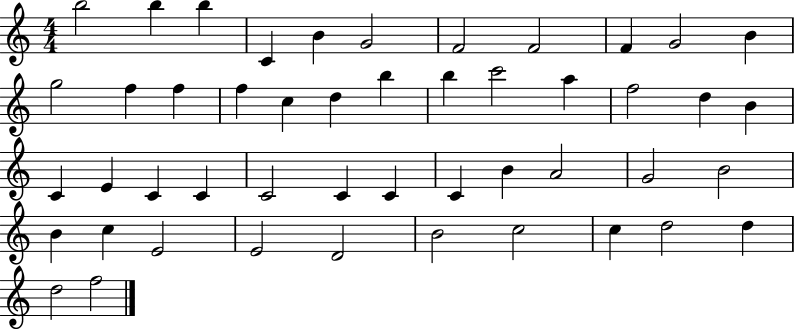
B5/h B5/q B5/q C4/q B4/q G4/h F4/h F4/h F4/q G4/h B4/q G5/h F5/q F5/q F5/q C5/q D5/q B5/q B5/q C6/h A5/q F5/h D5/q B4/q C4/q E4/q C4/q C4/q C4/h C4/q C4/q C4/q B4/q A4/h G4/h B4/h B4/q C5/q E4/h E4/h D4/h B4/h C5/h C5/q D5/h D5/q D5/h F5/h